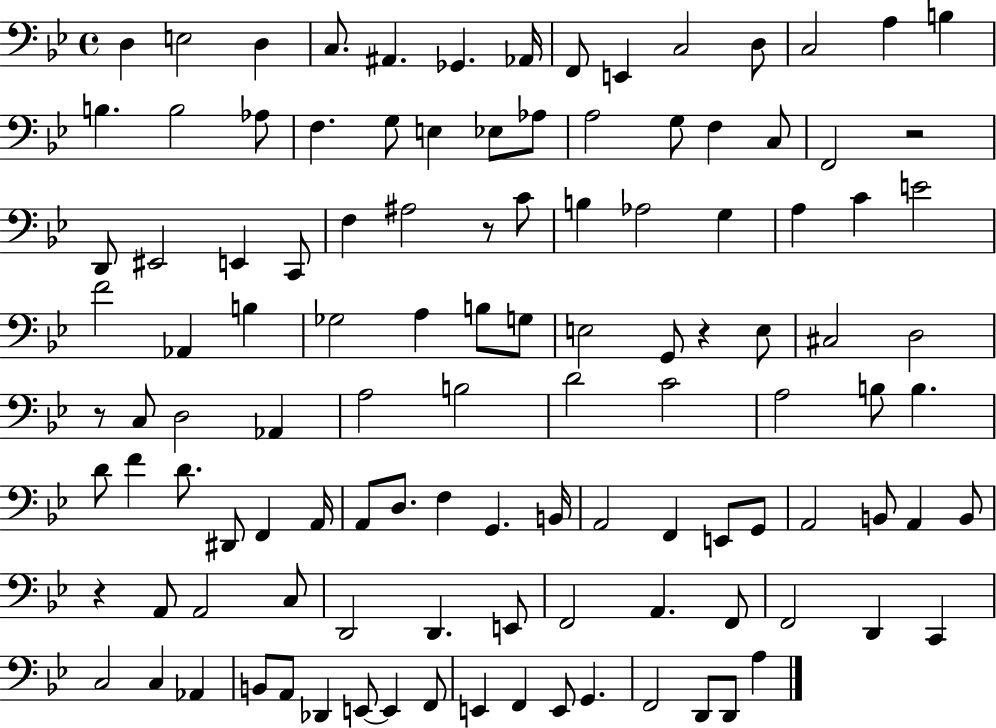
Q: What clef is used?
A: bass